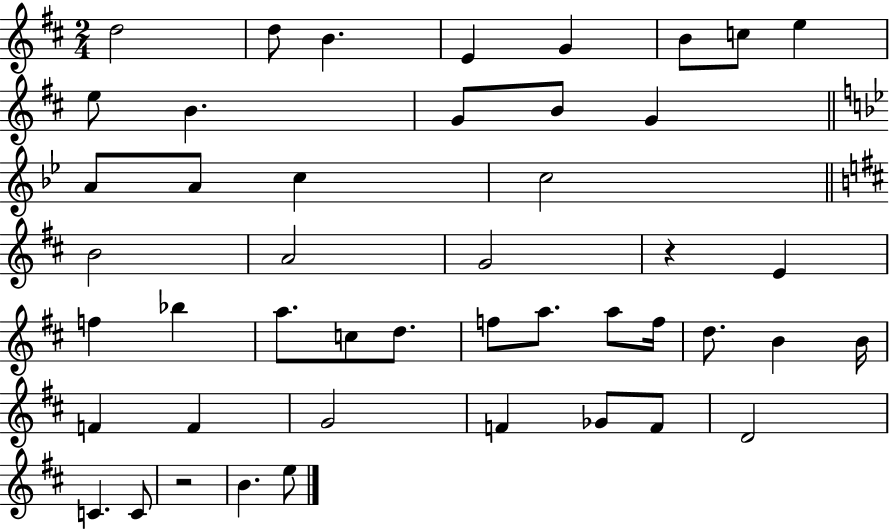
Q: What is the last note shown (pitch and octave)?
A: E5